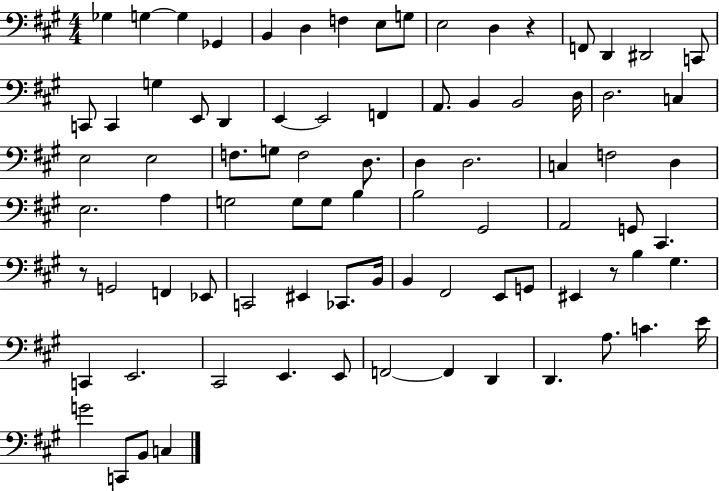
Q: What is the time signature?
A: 4/4